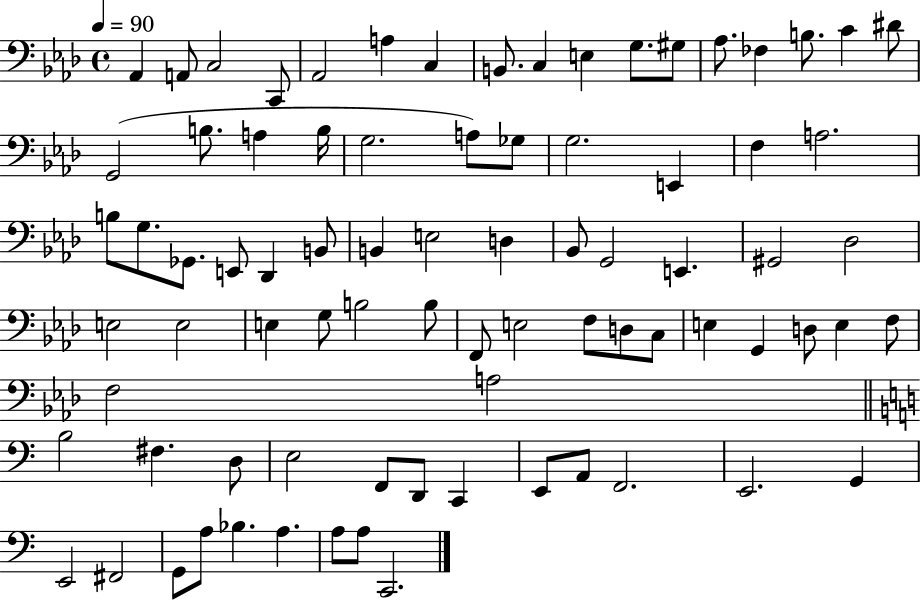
Ab2/q A2/e C3/h C2/e Ab2/h A3/q C3/q B2/e. C3/q E3/q G3/e. G#3/e Ab3/e. Fb3/q B3/e. C4/q D#4/e G2/h B3/e. A3/q B3/s G3/h. A3/e Gb3/e G3/h. E2/q F3/q A3/h. B3/e G3/e. Gb2/e. E2/e Db2/q B2/e B2/q E3/h D3/q Bb2/e G2/h E2/q. G#2/h Db3/h E3/h E3/h E3/q G3/e B3/h B3/e F2/e E3/h F3/e D3/e C3/e E3/q G2/q D3/e E3/q F3/e F3/h A3/h B3/h F#3/q. D3/e E3/h F2/e D2/e C2/q E2/e A2/e F2/h. E2/h. G2/q E2/h F#2/h G2/e A3/e Bb3/q. A3/q. A3/e A3/e C2/h.